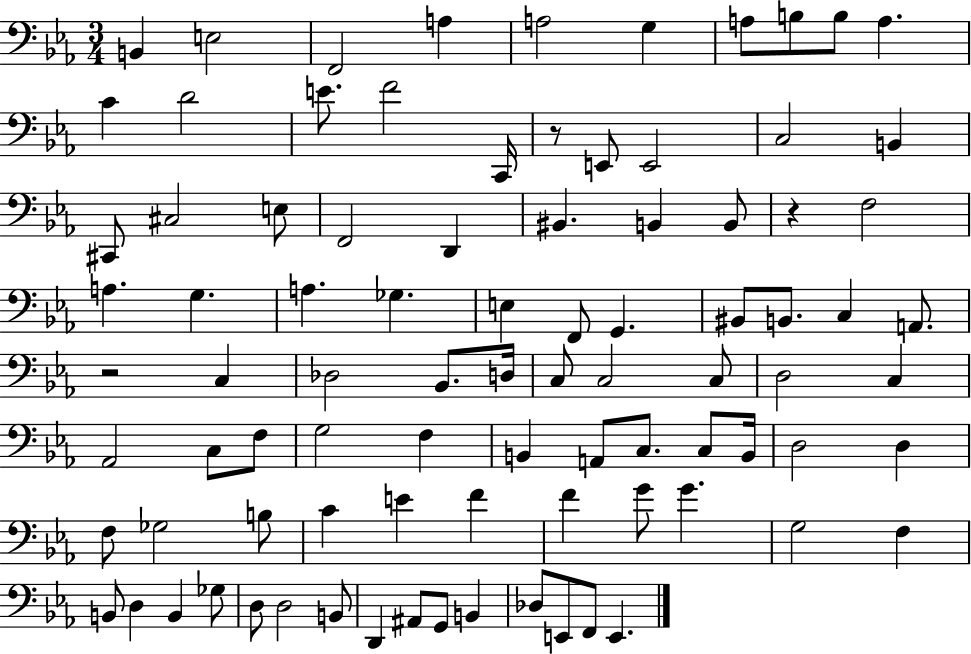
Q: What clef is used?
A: bass